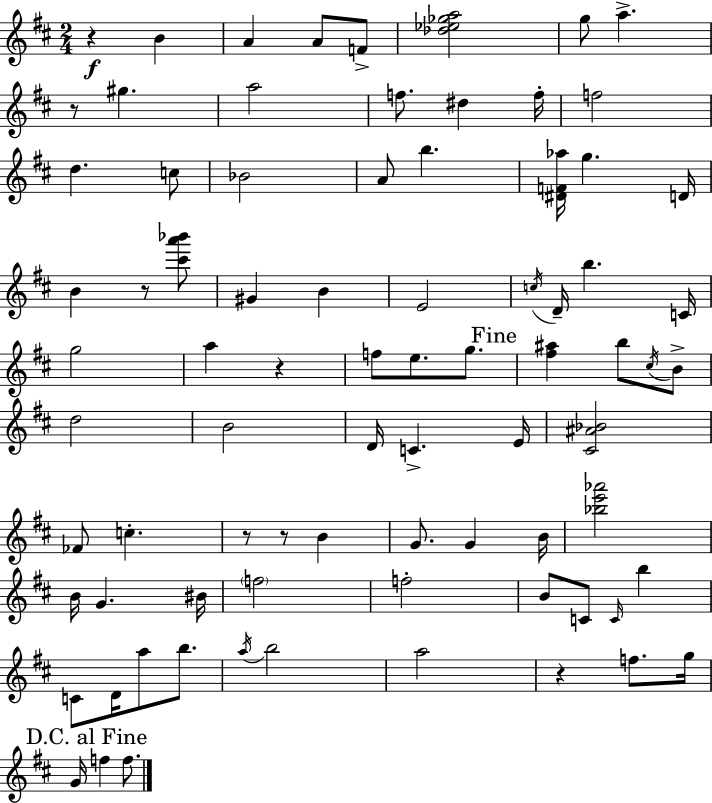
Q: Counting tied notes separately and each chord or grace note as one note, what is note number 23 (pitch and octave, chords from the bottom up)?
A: [C#6,A6,Bb6]